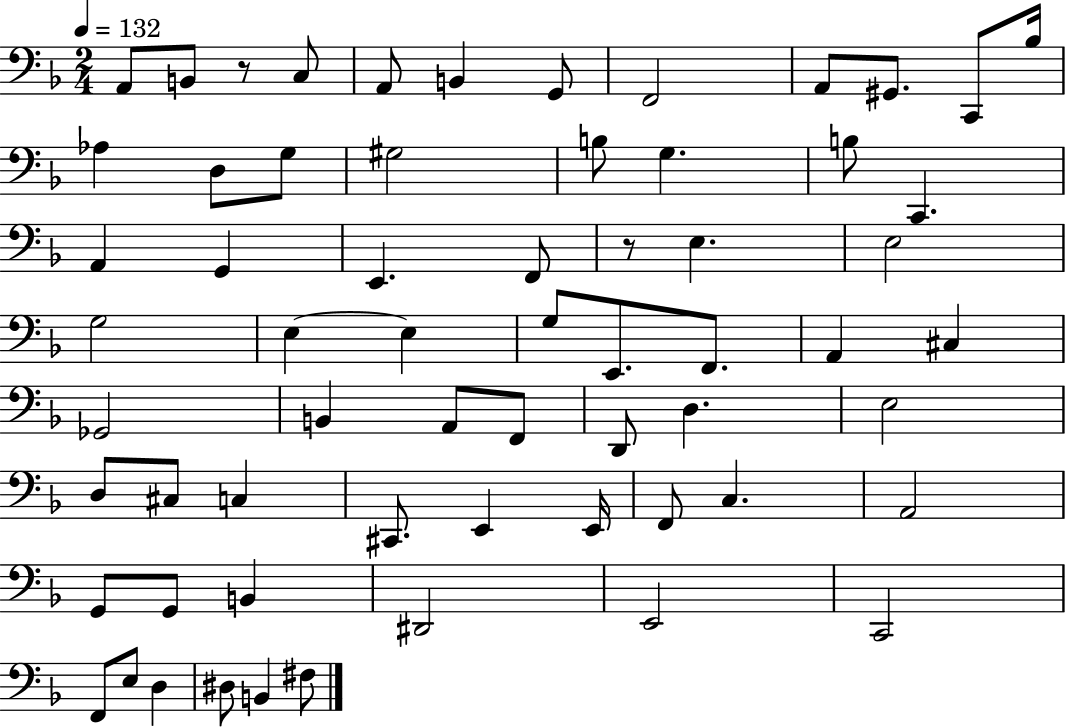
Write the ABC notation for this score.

X:1
T:
M:2/4
L:1/8
Q:1/4=132
K:F clef=bass
A,, =B,, z C, | A,, =B,,2 G,, | F,,4 | A,, ^G,,3/2 C,, B,/2 |
_A,2 D, G, | ^G,4 | =B, G,3 | =B, C,,3 |
A,,2 G,,2 | E,,3 F,, | z E,3 | E,4 |
G,4 | E,2- E,2 | G, E,,3/2 F,,3/2 | A,,2 ^C,2 |
_G,,4 | =B,,2 A,, F,, | D,, D,3 | E,4 |
D, ^C, =C,2 | ^C,,3/2 E,,2 E,,/2 | F,, C,3 | A,,4 |
G,, G,, =B,,2 | ^D,,4 | E,,4 | C,,4 |
F,, E, D,2 | ^D, =B,,2 ^F, |]